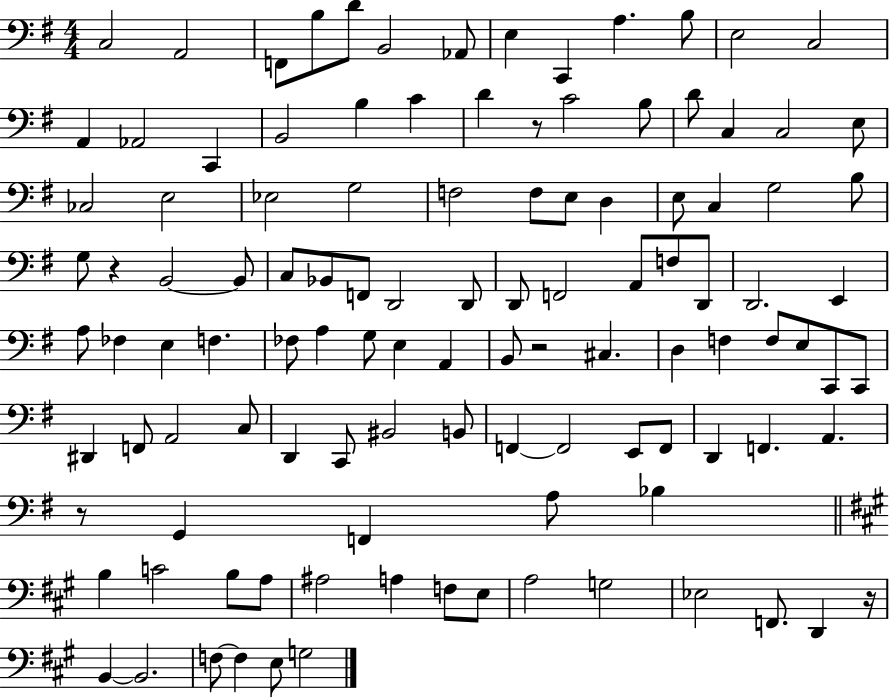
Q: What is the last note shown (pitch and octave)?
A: G3